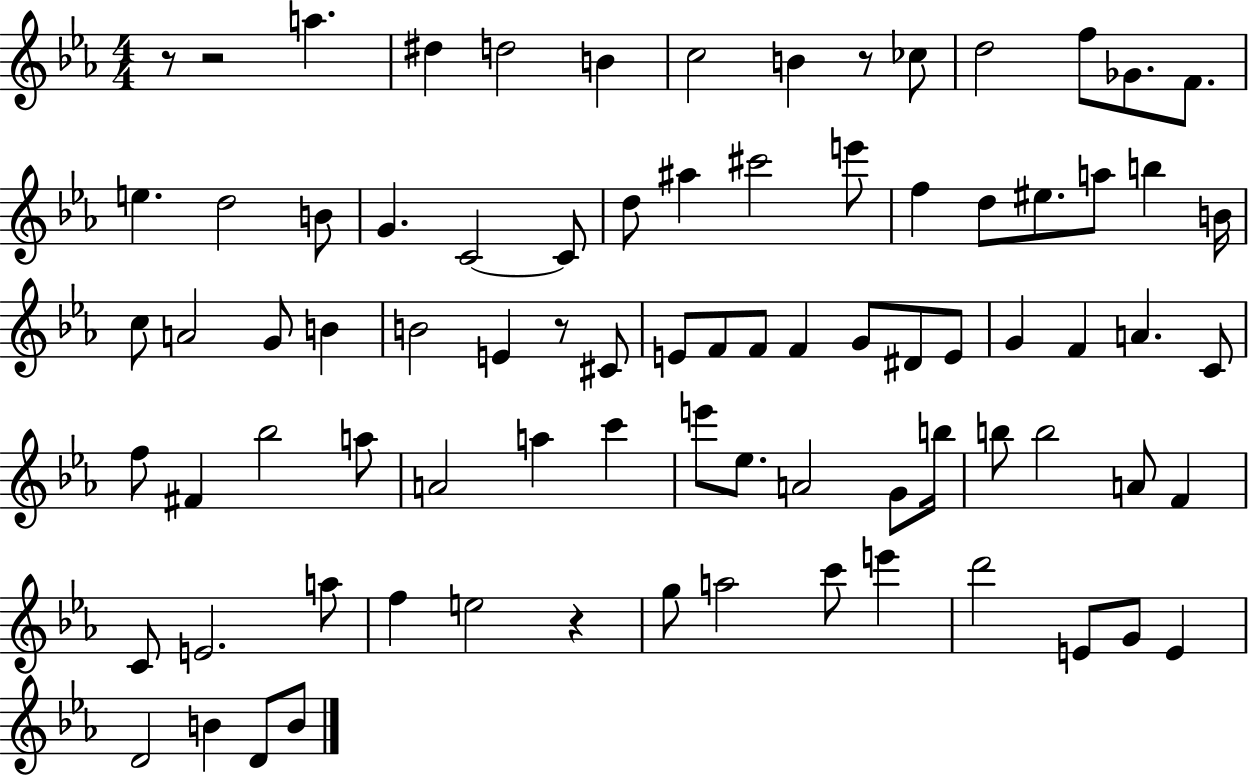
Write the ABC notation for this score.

X:1
T:
M:4/4
L:1/8
K:Eb
z z4 =a3 | ^d2 =d4 =B2 | c4 =B2 z _c | d4 f _G3/2 F3/2 |
=e3 d4 =B | G3 C4- C | d ^a2 ^c'4 =e' | f2 d ^e3/2 =a =b2 =B/2 |
c =A4 G =B2 | =B4 =E2 z ^C | =E F F F2 G ^D =E | G2 F2 =A3 C |
f ^F2 b4 =a | =A4 =a2 c'2 | =e' _e3/2 =A4 G =b/2 | =b =b4 =A F2 |
C =E6 =a | f2 =e4 z2 | g =a4 c' =e'2 | d'4 =E G =E2 |
D4 =B2 D =B |]